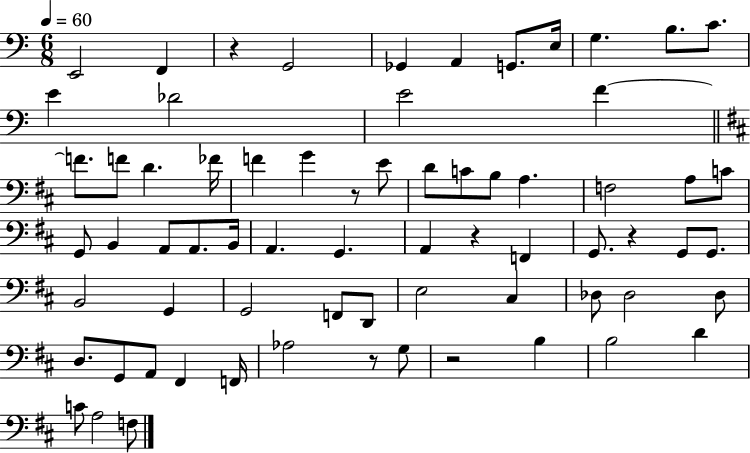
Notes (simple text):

E2/h F2/q R/q G2/h Gb2/q A2/q G2/e. E3/s G3/q. B3/e. C4/e. E4/q Db4/h E4/h F4/q F4/e. F4/e D4/q. Fb4/s F4/q G4/q R/e E4/e D4/e C4/e B3/e A3/q. F3/h A3/e C4/e G2/e B2/q A2/e A2/e. B2/s A2/q. G2/q. A2/q R/q F2/q G2/e. R/q G2/e G2/e. B2/h G2/q G2/h F2/e D2/e E3/h C#3/q Db3/e Db3/h Db3/e D3/e. G2/e A2/e F#2/q F2/s Ab3/h R/e G3/e R/h B3/q B3/h D4/q C4/e A3/h F3/e